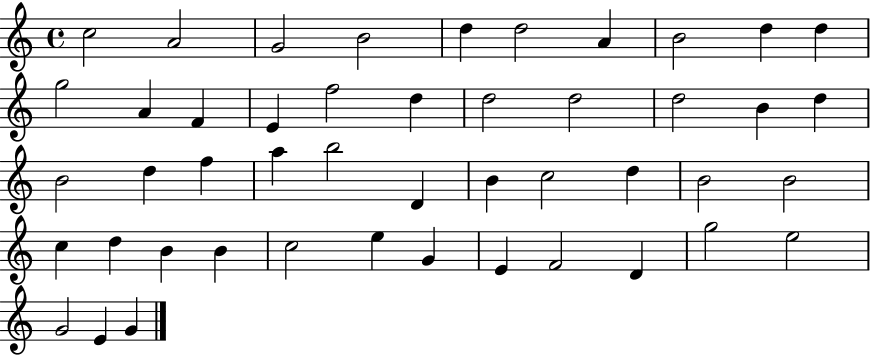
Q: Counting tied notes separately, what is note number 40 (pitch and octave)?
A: E4